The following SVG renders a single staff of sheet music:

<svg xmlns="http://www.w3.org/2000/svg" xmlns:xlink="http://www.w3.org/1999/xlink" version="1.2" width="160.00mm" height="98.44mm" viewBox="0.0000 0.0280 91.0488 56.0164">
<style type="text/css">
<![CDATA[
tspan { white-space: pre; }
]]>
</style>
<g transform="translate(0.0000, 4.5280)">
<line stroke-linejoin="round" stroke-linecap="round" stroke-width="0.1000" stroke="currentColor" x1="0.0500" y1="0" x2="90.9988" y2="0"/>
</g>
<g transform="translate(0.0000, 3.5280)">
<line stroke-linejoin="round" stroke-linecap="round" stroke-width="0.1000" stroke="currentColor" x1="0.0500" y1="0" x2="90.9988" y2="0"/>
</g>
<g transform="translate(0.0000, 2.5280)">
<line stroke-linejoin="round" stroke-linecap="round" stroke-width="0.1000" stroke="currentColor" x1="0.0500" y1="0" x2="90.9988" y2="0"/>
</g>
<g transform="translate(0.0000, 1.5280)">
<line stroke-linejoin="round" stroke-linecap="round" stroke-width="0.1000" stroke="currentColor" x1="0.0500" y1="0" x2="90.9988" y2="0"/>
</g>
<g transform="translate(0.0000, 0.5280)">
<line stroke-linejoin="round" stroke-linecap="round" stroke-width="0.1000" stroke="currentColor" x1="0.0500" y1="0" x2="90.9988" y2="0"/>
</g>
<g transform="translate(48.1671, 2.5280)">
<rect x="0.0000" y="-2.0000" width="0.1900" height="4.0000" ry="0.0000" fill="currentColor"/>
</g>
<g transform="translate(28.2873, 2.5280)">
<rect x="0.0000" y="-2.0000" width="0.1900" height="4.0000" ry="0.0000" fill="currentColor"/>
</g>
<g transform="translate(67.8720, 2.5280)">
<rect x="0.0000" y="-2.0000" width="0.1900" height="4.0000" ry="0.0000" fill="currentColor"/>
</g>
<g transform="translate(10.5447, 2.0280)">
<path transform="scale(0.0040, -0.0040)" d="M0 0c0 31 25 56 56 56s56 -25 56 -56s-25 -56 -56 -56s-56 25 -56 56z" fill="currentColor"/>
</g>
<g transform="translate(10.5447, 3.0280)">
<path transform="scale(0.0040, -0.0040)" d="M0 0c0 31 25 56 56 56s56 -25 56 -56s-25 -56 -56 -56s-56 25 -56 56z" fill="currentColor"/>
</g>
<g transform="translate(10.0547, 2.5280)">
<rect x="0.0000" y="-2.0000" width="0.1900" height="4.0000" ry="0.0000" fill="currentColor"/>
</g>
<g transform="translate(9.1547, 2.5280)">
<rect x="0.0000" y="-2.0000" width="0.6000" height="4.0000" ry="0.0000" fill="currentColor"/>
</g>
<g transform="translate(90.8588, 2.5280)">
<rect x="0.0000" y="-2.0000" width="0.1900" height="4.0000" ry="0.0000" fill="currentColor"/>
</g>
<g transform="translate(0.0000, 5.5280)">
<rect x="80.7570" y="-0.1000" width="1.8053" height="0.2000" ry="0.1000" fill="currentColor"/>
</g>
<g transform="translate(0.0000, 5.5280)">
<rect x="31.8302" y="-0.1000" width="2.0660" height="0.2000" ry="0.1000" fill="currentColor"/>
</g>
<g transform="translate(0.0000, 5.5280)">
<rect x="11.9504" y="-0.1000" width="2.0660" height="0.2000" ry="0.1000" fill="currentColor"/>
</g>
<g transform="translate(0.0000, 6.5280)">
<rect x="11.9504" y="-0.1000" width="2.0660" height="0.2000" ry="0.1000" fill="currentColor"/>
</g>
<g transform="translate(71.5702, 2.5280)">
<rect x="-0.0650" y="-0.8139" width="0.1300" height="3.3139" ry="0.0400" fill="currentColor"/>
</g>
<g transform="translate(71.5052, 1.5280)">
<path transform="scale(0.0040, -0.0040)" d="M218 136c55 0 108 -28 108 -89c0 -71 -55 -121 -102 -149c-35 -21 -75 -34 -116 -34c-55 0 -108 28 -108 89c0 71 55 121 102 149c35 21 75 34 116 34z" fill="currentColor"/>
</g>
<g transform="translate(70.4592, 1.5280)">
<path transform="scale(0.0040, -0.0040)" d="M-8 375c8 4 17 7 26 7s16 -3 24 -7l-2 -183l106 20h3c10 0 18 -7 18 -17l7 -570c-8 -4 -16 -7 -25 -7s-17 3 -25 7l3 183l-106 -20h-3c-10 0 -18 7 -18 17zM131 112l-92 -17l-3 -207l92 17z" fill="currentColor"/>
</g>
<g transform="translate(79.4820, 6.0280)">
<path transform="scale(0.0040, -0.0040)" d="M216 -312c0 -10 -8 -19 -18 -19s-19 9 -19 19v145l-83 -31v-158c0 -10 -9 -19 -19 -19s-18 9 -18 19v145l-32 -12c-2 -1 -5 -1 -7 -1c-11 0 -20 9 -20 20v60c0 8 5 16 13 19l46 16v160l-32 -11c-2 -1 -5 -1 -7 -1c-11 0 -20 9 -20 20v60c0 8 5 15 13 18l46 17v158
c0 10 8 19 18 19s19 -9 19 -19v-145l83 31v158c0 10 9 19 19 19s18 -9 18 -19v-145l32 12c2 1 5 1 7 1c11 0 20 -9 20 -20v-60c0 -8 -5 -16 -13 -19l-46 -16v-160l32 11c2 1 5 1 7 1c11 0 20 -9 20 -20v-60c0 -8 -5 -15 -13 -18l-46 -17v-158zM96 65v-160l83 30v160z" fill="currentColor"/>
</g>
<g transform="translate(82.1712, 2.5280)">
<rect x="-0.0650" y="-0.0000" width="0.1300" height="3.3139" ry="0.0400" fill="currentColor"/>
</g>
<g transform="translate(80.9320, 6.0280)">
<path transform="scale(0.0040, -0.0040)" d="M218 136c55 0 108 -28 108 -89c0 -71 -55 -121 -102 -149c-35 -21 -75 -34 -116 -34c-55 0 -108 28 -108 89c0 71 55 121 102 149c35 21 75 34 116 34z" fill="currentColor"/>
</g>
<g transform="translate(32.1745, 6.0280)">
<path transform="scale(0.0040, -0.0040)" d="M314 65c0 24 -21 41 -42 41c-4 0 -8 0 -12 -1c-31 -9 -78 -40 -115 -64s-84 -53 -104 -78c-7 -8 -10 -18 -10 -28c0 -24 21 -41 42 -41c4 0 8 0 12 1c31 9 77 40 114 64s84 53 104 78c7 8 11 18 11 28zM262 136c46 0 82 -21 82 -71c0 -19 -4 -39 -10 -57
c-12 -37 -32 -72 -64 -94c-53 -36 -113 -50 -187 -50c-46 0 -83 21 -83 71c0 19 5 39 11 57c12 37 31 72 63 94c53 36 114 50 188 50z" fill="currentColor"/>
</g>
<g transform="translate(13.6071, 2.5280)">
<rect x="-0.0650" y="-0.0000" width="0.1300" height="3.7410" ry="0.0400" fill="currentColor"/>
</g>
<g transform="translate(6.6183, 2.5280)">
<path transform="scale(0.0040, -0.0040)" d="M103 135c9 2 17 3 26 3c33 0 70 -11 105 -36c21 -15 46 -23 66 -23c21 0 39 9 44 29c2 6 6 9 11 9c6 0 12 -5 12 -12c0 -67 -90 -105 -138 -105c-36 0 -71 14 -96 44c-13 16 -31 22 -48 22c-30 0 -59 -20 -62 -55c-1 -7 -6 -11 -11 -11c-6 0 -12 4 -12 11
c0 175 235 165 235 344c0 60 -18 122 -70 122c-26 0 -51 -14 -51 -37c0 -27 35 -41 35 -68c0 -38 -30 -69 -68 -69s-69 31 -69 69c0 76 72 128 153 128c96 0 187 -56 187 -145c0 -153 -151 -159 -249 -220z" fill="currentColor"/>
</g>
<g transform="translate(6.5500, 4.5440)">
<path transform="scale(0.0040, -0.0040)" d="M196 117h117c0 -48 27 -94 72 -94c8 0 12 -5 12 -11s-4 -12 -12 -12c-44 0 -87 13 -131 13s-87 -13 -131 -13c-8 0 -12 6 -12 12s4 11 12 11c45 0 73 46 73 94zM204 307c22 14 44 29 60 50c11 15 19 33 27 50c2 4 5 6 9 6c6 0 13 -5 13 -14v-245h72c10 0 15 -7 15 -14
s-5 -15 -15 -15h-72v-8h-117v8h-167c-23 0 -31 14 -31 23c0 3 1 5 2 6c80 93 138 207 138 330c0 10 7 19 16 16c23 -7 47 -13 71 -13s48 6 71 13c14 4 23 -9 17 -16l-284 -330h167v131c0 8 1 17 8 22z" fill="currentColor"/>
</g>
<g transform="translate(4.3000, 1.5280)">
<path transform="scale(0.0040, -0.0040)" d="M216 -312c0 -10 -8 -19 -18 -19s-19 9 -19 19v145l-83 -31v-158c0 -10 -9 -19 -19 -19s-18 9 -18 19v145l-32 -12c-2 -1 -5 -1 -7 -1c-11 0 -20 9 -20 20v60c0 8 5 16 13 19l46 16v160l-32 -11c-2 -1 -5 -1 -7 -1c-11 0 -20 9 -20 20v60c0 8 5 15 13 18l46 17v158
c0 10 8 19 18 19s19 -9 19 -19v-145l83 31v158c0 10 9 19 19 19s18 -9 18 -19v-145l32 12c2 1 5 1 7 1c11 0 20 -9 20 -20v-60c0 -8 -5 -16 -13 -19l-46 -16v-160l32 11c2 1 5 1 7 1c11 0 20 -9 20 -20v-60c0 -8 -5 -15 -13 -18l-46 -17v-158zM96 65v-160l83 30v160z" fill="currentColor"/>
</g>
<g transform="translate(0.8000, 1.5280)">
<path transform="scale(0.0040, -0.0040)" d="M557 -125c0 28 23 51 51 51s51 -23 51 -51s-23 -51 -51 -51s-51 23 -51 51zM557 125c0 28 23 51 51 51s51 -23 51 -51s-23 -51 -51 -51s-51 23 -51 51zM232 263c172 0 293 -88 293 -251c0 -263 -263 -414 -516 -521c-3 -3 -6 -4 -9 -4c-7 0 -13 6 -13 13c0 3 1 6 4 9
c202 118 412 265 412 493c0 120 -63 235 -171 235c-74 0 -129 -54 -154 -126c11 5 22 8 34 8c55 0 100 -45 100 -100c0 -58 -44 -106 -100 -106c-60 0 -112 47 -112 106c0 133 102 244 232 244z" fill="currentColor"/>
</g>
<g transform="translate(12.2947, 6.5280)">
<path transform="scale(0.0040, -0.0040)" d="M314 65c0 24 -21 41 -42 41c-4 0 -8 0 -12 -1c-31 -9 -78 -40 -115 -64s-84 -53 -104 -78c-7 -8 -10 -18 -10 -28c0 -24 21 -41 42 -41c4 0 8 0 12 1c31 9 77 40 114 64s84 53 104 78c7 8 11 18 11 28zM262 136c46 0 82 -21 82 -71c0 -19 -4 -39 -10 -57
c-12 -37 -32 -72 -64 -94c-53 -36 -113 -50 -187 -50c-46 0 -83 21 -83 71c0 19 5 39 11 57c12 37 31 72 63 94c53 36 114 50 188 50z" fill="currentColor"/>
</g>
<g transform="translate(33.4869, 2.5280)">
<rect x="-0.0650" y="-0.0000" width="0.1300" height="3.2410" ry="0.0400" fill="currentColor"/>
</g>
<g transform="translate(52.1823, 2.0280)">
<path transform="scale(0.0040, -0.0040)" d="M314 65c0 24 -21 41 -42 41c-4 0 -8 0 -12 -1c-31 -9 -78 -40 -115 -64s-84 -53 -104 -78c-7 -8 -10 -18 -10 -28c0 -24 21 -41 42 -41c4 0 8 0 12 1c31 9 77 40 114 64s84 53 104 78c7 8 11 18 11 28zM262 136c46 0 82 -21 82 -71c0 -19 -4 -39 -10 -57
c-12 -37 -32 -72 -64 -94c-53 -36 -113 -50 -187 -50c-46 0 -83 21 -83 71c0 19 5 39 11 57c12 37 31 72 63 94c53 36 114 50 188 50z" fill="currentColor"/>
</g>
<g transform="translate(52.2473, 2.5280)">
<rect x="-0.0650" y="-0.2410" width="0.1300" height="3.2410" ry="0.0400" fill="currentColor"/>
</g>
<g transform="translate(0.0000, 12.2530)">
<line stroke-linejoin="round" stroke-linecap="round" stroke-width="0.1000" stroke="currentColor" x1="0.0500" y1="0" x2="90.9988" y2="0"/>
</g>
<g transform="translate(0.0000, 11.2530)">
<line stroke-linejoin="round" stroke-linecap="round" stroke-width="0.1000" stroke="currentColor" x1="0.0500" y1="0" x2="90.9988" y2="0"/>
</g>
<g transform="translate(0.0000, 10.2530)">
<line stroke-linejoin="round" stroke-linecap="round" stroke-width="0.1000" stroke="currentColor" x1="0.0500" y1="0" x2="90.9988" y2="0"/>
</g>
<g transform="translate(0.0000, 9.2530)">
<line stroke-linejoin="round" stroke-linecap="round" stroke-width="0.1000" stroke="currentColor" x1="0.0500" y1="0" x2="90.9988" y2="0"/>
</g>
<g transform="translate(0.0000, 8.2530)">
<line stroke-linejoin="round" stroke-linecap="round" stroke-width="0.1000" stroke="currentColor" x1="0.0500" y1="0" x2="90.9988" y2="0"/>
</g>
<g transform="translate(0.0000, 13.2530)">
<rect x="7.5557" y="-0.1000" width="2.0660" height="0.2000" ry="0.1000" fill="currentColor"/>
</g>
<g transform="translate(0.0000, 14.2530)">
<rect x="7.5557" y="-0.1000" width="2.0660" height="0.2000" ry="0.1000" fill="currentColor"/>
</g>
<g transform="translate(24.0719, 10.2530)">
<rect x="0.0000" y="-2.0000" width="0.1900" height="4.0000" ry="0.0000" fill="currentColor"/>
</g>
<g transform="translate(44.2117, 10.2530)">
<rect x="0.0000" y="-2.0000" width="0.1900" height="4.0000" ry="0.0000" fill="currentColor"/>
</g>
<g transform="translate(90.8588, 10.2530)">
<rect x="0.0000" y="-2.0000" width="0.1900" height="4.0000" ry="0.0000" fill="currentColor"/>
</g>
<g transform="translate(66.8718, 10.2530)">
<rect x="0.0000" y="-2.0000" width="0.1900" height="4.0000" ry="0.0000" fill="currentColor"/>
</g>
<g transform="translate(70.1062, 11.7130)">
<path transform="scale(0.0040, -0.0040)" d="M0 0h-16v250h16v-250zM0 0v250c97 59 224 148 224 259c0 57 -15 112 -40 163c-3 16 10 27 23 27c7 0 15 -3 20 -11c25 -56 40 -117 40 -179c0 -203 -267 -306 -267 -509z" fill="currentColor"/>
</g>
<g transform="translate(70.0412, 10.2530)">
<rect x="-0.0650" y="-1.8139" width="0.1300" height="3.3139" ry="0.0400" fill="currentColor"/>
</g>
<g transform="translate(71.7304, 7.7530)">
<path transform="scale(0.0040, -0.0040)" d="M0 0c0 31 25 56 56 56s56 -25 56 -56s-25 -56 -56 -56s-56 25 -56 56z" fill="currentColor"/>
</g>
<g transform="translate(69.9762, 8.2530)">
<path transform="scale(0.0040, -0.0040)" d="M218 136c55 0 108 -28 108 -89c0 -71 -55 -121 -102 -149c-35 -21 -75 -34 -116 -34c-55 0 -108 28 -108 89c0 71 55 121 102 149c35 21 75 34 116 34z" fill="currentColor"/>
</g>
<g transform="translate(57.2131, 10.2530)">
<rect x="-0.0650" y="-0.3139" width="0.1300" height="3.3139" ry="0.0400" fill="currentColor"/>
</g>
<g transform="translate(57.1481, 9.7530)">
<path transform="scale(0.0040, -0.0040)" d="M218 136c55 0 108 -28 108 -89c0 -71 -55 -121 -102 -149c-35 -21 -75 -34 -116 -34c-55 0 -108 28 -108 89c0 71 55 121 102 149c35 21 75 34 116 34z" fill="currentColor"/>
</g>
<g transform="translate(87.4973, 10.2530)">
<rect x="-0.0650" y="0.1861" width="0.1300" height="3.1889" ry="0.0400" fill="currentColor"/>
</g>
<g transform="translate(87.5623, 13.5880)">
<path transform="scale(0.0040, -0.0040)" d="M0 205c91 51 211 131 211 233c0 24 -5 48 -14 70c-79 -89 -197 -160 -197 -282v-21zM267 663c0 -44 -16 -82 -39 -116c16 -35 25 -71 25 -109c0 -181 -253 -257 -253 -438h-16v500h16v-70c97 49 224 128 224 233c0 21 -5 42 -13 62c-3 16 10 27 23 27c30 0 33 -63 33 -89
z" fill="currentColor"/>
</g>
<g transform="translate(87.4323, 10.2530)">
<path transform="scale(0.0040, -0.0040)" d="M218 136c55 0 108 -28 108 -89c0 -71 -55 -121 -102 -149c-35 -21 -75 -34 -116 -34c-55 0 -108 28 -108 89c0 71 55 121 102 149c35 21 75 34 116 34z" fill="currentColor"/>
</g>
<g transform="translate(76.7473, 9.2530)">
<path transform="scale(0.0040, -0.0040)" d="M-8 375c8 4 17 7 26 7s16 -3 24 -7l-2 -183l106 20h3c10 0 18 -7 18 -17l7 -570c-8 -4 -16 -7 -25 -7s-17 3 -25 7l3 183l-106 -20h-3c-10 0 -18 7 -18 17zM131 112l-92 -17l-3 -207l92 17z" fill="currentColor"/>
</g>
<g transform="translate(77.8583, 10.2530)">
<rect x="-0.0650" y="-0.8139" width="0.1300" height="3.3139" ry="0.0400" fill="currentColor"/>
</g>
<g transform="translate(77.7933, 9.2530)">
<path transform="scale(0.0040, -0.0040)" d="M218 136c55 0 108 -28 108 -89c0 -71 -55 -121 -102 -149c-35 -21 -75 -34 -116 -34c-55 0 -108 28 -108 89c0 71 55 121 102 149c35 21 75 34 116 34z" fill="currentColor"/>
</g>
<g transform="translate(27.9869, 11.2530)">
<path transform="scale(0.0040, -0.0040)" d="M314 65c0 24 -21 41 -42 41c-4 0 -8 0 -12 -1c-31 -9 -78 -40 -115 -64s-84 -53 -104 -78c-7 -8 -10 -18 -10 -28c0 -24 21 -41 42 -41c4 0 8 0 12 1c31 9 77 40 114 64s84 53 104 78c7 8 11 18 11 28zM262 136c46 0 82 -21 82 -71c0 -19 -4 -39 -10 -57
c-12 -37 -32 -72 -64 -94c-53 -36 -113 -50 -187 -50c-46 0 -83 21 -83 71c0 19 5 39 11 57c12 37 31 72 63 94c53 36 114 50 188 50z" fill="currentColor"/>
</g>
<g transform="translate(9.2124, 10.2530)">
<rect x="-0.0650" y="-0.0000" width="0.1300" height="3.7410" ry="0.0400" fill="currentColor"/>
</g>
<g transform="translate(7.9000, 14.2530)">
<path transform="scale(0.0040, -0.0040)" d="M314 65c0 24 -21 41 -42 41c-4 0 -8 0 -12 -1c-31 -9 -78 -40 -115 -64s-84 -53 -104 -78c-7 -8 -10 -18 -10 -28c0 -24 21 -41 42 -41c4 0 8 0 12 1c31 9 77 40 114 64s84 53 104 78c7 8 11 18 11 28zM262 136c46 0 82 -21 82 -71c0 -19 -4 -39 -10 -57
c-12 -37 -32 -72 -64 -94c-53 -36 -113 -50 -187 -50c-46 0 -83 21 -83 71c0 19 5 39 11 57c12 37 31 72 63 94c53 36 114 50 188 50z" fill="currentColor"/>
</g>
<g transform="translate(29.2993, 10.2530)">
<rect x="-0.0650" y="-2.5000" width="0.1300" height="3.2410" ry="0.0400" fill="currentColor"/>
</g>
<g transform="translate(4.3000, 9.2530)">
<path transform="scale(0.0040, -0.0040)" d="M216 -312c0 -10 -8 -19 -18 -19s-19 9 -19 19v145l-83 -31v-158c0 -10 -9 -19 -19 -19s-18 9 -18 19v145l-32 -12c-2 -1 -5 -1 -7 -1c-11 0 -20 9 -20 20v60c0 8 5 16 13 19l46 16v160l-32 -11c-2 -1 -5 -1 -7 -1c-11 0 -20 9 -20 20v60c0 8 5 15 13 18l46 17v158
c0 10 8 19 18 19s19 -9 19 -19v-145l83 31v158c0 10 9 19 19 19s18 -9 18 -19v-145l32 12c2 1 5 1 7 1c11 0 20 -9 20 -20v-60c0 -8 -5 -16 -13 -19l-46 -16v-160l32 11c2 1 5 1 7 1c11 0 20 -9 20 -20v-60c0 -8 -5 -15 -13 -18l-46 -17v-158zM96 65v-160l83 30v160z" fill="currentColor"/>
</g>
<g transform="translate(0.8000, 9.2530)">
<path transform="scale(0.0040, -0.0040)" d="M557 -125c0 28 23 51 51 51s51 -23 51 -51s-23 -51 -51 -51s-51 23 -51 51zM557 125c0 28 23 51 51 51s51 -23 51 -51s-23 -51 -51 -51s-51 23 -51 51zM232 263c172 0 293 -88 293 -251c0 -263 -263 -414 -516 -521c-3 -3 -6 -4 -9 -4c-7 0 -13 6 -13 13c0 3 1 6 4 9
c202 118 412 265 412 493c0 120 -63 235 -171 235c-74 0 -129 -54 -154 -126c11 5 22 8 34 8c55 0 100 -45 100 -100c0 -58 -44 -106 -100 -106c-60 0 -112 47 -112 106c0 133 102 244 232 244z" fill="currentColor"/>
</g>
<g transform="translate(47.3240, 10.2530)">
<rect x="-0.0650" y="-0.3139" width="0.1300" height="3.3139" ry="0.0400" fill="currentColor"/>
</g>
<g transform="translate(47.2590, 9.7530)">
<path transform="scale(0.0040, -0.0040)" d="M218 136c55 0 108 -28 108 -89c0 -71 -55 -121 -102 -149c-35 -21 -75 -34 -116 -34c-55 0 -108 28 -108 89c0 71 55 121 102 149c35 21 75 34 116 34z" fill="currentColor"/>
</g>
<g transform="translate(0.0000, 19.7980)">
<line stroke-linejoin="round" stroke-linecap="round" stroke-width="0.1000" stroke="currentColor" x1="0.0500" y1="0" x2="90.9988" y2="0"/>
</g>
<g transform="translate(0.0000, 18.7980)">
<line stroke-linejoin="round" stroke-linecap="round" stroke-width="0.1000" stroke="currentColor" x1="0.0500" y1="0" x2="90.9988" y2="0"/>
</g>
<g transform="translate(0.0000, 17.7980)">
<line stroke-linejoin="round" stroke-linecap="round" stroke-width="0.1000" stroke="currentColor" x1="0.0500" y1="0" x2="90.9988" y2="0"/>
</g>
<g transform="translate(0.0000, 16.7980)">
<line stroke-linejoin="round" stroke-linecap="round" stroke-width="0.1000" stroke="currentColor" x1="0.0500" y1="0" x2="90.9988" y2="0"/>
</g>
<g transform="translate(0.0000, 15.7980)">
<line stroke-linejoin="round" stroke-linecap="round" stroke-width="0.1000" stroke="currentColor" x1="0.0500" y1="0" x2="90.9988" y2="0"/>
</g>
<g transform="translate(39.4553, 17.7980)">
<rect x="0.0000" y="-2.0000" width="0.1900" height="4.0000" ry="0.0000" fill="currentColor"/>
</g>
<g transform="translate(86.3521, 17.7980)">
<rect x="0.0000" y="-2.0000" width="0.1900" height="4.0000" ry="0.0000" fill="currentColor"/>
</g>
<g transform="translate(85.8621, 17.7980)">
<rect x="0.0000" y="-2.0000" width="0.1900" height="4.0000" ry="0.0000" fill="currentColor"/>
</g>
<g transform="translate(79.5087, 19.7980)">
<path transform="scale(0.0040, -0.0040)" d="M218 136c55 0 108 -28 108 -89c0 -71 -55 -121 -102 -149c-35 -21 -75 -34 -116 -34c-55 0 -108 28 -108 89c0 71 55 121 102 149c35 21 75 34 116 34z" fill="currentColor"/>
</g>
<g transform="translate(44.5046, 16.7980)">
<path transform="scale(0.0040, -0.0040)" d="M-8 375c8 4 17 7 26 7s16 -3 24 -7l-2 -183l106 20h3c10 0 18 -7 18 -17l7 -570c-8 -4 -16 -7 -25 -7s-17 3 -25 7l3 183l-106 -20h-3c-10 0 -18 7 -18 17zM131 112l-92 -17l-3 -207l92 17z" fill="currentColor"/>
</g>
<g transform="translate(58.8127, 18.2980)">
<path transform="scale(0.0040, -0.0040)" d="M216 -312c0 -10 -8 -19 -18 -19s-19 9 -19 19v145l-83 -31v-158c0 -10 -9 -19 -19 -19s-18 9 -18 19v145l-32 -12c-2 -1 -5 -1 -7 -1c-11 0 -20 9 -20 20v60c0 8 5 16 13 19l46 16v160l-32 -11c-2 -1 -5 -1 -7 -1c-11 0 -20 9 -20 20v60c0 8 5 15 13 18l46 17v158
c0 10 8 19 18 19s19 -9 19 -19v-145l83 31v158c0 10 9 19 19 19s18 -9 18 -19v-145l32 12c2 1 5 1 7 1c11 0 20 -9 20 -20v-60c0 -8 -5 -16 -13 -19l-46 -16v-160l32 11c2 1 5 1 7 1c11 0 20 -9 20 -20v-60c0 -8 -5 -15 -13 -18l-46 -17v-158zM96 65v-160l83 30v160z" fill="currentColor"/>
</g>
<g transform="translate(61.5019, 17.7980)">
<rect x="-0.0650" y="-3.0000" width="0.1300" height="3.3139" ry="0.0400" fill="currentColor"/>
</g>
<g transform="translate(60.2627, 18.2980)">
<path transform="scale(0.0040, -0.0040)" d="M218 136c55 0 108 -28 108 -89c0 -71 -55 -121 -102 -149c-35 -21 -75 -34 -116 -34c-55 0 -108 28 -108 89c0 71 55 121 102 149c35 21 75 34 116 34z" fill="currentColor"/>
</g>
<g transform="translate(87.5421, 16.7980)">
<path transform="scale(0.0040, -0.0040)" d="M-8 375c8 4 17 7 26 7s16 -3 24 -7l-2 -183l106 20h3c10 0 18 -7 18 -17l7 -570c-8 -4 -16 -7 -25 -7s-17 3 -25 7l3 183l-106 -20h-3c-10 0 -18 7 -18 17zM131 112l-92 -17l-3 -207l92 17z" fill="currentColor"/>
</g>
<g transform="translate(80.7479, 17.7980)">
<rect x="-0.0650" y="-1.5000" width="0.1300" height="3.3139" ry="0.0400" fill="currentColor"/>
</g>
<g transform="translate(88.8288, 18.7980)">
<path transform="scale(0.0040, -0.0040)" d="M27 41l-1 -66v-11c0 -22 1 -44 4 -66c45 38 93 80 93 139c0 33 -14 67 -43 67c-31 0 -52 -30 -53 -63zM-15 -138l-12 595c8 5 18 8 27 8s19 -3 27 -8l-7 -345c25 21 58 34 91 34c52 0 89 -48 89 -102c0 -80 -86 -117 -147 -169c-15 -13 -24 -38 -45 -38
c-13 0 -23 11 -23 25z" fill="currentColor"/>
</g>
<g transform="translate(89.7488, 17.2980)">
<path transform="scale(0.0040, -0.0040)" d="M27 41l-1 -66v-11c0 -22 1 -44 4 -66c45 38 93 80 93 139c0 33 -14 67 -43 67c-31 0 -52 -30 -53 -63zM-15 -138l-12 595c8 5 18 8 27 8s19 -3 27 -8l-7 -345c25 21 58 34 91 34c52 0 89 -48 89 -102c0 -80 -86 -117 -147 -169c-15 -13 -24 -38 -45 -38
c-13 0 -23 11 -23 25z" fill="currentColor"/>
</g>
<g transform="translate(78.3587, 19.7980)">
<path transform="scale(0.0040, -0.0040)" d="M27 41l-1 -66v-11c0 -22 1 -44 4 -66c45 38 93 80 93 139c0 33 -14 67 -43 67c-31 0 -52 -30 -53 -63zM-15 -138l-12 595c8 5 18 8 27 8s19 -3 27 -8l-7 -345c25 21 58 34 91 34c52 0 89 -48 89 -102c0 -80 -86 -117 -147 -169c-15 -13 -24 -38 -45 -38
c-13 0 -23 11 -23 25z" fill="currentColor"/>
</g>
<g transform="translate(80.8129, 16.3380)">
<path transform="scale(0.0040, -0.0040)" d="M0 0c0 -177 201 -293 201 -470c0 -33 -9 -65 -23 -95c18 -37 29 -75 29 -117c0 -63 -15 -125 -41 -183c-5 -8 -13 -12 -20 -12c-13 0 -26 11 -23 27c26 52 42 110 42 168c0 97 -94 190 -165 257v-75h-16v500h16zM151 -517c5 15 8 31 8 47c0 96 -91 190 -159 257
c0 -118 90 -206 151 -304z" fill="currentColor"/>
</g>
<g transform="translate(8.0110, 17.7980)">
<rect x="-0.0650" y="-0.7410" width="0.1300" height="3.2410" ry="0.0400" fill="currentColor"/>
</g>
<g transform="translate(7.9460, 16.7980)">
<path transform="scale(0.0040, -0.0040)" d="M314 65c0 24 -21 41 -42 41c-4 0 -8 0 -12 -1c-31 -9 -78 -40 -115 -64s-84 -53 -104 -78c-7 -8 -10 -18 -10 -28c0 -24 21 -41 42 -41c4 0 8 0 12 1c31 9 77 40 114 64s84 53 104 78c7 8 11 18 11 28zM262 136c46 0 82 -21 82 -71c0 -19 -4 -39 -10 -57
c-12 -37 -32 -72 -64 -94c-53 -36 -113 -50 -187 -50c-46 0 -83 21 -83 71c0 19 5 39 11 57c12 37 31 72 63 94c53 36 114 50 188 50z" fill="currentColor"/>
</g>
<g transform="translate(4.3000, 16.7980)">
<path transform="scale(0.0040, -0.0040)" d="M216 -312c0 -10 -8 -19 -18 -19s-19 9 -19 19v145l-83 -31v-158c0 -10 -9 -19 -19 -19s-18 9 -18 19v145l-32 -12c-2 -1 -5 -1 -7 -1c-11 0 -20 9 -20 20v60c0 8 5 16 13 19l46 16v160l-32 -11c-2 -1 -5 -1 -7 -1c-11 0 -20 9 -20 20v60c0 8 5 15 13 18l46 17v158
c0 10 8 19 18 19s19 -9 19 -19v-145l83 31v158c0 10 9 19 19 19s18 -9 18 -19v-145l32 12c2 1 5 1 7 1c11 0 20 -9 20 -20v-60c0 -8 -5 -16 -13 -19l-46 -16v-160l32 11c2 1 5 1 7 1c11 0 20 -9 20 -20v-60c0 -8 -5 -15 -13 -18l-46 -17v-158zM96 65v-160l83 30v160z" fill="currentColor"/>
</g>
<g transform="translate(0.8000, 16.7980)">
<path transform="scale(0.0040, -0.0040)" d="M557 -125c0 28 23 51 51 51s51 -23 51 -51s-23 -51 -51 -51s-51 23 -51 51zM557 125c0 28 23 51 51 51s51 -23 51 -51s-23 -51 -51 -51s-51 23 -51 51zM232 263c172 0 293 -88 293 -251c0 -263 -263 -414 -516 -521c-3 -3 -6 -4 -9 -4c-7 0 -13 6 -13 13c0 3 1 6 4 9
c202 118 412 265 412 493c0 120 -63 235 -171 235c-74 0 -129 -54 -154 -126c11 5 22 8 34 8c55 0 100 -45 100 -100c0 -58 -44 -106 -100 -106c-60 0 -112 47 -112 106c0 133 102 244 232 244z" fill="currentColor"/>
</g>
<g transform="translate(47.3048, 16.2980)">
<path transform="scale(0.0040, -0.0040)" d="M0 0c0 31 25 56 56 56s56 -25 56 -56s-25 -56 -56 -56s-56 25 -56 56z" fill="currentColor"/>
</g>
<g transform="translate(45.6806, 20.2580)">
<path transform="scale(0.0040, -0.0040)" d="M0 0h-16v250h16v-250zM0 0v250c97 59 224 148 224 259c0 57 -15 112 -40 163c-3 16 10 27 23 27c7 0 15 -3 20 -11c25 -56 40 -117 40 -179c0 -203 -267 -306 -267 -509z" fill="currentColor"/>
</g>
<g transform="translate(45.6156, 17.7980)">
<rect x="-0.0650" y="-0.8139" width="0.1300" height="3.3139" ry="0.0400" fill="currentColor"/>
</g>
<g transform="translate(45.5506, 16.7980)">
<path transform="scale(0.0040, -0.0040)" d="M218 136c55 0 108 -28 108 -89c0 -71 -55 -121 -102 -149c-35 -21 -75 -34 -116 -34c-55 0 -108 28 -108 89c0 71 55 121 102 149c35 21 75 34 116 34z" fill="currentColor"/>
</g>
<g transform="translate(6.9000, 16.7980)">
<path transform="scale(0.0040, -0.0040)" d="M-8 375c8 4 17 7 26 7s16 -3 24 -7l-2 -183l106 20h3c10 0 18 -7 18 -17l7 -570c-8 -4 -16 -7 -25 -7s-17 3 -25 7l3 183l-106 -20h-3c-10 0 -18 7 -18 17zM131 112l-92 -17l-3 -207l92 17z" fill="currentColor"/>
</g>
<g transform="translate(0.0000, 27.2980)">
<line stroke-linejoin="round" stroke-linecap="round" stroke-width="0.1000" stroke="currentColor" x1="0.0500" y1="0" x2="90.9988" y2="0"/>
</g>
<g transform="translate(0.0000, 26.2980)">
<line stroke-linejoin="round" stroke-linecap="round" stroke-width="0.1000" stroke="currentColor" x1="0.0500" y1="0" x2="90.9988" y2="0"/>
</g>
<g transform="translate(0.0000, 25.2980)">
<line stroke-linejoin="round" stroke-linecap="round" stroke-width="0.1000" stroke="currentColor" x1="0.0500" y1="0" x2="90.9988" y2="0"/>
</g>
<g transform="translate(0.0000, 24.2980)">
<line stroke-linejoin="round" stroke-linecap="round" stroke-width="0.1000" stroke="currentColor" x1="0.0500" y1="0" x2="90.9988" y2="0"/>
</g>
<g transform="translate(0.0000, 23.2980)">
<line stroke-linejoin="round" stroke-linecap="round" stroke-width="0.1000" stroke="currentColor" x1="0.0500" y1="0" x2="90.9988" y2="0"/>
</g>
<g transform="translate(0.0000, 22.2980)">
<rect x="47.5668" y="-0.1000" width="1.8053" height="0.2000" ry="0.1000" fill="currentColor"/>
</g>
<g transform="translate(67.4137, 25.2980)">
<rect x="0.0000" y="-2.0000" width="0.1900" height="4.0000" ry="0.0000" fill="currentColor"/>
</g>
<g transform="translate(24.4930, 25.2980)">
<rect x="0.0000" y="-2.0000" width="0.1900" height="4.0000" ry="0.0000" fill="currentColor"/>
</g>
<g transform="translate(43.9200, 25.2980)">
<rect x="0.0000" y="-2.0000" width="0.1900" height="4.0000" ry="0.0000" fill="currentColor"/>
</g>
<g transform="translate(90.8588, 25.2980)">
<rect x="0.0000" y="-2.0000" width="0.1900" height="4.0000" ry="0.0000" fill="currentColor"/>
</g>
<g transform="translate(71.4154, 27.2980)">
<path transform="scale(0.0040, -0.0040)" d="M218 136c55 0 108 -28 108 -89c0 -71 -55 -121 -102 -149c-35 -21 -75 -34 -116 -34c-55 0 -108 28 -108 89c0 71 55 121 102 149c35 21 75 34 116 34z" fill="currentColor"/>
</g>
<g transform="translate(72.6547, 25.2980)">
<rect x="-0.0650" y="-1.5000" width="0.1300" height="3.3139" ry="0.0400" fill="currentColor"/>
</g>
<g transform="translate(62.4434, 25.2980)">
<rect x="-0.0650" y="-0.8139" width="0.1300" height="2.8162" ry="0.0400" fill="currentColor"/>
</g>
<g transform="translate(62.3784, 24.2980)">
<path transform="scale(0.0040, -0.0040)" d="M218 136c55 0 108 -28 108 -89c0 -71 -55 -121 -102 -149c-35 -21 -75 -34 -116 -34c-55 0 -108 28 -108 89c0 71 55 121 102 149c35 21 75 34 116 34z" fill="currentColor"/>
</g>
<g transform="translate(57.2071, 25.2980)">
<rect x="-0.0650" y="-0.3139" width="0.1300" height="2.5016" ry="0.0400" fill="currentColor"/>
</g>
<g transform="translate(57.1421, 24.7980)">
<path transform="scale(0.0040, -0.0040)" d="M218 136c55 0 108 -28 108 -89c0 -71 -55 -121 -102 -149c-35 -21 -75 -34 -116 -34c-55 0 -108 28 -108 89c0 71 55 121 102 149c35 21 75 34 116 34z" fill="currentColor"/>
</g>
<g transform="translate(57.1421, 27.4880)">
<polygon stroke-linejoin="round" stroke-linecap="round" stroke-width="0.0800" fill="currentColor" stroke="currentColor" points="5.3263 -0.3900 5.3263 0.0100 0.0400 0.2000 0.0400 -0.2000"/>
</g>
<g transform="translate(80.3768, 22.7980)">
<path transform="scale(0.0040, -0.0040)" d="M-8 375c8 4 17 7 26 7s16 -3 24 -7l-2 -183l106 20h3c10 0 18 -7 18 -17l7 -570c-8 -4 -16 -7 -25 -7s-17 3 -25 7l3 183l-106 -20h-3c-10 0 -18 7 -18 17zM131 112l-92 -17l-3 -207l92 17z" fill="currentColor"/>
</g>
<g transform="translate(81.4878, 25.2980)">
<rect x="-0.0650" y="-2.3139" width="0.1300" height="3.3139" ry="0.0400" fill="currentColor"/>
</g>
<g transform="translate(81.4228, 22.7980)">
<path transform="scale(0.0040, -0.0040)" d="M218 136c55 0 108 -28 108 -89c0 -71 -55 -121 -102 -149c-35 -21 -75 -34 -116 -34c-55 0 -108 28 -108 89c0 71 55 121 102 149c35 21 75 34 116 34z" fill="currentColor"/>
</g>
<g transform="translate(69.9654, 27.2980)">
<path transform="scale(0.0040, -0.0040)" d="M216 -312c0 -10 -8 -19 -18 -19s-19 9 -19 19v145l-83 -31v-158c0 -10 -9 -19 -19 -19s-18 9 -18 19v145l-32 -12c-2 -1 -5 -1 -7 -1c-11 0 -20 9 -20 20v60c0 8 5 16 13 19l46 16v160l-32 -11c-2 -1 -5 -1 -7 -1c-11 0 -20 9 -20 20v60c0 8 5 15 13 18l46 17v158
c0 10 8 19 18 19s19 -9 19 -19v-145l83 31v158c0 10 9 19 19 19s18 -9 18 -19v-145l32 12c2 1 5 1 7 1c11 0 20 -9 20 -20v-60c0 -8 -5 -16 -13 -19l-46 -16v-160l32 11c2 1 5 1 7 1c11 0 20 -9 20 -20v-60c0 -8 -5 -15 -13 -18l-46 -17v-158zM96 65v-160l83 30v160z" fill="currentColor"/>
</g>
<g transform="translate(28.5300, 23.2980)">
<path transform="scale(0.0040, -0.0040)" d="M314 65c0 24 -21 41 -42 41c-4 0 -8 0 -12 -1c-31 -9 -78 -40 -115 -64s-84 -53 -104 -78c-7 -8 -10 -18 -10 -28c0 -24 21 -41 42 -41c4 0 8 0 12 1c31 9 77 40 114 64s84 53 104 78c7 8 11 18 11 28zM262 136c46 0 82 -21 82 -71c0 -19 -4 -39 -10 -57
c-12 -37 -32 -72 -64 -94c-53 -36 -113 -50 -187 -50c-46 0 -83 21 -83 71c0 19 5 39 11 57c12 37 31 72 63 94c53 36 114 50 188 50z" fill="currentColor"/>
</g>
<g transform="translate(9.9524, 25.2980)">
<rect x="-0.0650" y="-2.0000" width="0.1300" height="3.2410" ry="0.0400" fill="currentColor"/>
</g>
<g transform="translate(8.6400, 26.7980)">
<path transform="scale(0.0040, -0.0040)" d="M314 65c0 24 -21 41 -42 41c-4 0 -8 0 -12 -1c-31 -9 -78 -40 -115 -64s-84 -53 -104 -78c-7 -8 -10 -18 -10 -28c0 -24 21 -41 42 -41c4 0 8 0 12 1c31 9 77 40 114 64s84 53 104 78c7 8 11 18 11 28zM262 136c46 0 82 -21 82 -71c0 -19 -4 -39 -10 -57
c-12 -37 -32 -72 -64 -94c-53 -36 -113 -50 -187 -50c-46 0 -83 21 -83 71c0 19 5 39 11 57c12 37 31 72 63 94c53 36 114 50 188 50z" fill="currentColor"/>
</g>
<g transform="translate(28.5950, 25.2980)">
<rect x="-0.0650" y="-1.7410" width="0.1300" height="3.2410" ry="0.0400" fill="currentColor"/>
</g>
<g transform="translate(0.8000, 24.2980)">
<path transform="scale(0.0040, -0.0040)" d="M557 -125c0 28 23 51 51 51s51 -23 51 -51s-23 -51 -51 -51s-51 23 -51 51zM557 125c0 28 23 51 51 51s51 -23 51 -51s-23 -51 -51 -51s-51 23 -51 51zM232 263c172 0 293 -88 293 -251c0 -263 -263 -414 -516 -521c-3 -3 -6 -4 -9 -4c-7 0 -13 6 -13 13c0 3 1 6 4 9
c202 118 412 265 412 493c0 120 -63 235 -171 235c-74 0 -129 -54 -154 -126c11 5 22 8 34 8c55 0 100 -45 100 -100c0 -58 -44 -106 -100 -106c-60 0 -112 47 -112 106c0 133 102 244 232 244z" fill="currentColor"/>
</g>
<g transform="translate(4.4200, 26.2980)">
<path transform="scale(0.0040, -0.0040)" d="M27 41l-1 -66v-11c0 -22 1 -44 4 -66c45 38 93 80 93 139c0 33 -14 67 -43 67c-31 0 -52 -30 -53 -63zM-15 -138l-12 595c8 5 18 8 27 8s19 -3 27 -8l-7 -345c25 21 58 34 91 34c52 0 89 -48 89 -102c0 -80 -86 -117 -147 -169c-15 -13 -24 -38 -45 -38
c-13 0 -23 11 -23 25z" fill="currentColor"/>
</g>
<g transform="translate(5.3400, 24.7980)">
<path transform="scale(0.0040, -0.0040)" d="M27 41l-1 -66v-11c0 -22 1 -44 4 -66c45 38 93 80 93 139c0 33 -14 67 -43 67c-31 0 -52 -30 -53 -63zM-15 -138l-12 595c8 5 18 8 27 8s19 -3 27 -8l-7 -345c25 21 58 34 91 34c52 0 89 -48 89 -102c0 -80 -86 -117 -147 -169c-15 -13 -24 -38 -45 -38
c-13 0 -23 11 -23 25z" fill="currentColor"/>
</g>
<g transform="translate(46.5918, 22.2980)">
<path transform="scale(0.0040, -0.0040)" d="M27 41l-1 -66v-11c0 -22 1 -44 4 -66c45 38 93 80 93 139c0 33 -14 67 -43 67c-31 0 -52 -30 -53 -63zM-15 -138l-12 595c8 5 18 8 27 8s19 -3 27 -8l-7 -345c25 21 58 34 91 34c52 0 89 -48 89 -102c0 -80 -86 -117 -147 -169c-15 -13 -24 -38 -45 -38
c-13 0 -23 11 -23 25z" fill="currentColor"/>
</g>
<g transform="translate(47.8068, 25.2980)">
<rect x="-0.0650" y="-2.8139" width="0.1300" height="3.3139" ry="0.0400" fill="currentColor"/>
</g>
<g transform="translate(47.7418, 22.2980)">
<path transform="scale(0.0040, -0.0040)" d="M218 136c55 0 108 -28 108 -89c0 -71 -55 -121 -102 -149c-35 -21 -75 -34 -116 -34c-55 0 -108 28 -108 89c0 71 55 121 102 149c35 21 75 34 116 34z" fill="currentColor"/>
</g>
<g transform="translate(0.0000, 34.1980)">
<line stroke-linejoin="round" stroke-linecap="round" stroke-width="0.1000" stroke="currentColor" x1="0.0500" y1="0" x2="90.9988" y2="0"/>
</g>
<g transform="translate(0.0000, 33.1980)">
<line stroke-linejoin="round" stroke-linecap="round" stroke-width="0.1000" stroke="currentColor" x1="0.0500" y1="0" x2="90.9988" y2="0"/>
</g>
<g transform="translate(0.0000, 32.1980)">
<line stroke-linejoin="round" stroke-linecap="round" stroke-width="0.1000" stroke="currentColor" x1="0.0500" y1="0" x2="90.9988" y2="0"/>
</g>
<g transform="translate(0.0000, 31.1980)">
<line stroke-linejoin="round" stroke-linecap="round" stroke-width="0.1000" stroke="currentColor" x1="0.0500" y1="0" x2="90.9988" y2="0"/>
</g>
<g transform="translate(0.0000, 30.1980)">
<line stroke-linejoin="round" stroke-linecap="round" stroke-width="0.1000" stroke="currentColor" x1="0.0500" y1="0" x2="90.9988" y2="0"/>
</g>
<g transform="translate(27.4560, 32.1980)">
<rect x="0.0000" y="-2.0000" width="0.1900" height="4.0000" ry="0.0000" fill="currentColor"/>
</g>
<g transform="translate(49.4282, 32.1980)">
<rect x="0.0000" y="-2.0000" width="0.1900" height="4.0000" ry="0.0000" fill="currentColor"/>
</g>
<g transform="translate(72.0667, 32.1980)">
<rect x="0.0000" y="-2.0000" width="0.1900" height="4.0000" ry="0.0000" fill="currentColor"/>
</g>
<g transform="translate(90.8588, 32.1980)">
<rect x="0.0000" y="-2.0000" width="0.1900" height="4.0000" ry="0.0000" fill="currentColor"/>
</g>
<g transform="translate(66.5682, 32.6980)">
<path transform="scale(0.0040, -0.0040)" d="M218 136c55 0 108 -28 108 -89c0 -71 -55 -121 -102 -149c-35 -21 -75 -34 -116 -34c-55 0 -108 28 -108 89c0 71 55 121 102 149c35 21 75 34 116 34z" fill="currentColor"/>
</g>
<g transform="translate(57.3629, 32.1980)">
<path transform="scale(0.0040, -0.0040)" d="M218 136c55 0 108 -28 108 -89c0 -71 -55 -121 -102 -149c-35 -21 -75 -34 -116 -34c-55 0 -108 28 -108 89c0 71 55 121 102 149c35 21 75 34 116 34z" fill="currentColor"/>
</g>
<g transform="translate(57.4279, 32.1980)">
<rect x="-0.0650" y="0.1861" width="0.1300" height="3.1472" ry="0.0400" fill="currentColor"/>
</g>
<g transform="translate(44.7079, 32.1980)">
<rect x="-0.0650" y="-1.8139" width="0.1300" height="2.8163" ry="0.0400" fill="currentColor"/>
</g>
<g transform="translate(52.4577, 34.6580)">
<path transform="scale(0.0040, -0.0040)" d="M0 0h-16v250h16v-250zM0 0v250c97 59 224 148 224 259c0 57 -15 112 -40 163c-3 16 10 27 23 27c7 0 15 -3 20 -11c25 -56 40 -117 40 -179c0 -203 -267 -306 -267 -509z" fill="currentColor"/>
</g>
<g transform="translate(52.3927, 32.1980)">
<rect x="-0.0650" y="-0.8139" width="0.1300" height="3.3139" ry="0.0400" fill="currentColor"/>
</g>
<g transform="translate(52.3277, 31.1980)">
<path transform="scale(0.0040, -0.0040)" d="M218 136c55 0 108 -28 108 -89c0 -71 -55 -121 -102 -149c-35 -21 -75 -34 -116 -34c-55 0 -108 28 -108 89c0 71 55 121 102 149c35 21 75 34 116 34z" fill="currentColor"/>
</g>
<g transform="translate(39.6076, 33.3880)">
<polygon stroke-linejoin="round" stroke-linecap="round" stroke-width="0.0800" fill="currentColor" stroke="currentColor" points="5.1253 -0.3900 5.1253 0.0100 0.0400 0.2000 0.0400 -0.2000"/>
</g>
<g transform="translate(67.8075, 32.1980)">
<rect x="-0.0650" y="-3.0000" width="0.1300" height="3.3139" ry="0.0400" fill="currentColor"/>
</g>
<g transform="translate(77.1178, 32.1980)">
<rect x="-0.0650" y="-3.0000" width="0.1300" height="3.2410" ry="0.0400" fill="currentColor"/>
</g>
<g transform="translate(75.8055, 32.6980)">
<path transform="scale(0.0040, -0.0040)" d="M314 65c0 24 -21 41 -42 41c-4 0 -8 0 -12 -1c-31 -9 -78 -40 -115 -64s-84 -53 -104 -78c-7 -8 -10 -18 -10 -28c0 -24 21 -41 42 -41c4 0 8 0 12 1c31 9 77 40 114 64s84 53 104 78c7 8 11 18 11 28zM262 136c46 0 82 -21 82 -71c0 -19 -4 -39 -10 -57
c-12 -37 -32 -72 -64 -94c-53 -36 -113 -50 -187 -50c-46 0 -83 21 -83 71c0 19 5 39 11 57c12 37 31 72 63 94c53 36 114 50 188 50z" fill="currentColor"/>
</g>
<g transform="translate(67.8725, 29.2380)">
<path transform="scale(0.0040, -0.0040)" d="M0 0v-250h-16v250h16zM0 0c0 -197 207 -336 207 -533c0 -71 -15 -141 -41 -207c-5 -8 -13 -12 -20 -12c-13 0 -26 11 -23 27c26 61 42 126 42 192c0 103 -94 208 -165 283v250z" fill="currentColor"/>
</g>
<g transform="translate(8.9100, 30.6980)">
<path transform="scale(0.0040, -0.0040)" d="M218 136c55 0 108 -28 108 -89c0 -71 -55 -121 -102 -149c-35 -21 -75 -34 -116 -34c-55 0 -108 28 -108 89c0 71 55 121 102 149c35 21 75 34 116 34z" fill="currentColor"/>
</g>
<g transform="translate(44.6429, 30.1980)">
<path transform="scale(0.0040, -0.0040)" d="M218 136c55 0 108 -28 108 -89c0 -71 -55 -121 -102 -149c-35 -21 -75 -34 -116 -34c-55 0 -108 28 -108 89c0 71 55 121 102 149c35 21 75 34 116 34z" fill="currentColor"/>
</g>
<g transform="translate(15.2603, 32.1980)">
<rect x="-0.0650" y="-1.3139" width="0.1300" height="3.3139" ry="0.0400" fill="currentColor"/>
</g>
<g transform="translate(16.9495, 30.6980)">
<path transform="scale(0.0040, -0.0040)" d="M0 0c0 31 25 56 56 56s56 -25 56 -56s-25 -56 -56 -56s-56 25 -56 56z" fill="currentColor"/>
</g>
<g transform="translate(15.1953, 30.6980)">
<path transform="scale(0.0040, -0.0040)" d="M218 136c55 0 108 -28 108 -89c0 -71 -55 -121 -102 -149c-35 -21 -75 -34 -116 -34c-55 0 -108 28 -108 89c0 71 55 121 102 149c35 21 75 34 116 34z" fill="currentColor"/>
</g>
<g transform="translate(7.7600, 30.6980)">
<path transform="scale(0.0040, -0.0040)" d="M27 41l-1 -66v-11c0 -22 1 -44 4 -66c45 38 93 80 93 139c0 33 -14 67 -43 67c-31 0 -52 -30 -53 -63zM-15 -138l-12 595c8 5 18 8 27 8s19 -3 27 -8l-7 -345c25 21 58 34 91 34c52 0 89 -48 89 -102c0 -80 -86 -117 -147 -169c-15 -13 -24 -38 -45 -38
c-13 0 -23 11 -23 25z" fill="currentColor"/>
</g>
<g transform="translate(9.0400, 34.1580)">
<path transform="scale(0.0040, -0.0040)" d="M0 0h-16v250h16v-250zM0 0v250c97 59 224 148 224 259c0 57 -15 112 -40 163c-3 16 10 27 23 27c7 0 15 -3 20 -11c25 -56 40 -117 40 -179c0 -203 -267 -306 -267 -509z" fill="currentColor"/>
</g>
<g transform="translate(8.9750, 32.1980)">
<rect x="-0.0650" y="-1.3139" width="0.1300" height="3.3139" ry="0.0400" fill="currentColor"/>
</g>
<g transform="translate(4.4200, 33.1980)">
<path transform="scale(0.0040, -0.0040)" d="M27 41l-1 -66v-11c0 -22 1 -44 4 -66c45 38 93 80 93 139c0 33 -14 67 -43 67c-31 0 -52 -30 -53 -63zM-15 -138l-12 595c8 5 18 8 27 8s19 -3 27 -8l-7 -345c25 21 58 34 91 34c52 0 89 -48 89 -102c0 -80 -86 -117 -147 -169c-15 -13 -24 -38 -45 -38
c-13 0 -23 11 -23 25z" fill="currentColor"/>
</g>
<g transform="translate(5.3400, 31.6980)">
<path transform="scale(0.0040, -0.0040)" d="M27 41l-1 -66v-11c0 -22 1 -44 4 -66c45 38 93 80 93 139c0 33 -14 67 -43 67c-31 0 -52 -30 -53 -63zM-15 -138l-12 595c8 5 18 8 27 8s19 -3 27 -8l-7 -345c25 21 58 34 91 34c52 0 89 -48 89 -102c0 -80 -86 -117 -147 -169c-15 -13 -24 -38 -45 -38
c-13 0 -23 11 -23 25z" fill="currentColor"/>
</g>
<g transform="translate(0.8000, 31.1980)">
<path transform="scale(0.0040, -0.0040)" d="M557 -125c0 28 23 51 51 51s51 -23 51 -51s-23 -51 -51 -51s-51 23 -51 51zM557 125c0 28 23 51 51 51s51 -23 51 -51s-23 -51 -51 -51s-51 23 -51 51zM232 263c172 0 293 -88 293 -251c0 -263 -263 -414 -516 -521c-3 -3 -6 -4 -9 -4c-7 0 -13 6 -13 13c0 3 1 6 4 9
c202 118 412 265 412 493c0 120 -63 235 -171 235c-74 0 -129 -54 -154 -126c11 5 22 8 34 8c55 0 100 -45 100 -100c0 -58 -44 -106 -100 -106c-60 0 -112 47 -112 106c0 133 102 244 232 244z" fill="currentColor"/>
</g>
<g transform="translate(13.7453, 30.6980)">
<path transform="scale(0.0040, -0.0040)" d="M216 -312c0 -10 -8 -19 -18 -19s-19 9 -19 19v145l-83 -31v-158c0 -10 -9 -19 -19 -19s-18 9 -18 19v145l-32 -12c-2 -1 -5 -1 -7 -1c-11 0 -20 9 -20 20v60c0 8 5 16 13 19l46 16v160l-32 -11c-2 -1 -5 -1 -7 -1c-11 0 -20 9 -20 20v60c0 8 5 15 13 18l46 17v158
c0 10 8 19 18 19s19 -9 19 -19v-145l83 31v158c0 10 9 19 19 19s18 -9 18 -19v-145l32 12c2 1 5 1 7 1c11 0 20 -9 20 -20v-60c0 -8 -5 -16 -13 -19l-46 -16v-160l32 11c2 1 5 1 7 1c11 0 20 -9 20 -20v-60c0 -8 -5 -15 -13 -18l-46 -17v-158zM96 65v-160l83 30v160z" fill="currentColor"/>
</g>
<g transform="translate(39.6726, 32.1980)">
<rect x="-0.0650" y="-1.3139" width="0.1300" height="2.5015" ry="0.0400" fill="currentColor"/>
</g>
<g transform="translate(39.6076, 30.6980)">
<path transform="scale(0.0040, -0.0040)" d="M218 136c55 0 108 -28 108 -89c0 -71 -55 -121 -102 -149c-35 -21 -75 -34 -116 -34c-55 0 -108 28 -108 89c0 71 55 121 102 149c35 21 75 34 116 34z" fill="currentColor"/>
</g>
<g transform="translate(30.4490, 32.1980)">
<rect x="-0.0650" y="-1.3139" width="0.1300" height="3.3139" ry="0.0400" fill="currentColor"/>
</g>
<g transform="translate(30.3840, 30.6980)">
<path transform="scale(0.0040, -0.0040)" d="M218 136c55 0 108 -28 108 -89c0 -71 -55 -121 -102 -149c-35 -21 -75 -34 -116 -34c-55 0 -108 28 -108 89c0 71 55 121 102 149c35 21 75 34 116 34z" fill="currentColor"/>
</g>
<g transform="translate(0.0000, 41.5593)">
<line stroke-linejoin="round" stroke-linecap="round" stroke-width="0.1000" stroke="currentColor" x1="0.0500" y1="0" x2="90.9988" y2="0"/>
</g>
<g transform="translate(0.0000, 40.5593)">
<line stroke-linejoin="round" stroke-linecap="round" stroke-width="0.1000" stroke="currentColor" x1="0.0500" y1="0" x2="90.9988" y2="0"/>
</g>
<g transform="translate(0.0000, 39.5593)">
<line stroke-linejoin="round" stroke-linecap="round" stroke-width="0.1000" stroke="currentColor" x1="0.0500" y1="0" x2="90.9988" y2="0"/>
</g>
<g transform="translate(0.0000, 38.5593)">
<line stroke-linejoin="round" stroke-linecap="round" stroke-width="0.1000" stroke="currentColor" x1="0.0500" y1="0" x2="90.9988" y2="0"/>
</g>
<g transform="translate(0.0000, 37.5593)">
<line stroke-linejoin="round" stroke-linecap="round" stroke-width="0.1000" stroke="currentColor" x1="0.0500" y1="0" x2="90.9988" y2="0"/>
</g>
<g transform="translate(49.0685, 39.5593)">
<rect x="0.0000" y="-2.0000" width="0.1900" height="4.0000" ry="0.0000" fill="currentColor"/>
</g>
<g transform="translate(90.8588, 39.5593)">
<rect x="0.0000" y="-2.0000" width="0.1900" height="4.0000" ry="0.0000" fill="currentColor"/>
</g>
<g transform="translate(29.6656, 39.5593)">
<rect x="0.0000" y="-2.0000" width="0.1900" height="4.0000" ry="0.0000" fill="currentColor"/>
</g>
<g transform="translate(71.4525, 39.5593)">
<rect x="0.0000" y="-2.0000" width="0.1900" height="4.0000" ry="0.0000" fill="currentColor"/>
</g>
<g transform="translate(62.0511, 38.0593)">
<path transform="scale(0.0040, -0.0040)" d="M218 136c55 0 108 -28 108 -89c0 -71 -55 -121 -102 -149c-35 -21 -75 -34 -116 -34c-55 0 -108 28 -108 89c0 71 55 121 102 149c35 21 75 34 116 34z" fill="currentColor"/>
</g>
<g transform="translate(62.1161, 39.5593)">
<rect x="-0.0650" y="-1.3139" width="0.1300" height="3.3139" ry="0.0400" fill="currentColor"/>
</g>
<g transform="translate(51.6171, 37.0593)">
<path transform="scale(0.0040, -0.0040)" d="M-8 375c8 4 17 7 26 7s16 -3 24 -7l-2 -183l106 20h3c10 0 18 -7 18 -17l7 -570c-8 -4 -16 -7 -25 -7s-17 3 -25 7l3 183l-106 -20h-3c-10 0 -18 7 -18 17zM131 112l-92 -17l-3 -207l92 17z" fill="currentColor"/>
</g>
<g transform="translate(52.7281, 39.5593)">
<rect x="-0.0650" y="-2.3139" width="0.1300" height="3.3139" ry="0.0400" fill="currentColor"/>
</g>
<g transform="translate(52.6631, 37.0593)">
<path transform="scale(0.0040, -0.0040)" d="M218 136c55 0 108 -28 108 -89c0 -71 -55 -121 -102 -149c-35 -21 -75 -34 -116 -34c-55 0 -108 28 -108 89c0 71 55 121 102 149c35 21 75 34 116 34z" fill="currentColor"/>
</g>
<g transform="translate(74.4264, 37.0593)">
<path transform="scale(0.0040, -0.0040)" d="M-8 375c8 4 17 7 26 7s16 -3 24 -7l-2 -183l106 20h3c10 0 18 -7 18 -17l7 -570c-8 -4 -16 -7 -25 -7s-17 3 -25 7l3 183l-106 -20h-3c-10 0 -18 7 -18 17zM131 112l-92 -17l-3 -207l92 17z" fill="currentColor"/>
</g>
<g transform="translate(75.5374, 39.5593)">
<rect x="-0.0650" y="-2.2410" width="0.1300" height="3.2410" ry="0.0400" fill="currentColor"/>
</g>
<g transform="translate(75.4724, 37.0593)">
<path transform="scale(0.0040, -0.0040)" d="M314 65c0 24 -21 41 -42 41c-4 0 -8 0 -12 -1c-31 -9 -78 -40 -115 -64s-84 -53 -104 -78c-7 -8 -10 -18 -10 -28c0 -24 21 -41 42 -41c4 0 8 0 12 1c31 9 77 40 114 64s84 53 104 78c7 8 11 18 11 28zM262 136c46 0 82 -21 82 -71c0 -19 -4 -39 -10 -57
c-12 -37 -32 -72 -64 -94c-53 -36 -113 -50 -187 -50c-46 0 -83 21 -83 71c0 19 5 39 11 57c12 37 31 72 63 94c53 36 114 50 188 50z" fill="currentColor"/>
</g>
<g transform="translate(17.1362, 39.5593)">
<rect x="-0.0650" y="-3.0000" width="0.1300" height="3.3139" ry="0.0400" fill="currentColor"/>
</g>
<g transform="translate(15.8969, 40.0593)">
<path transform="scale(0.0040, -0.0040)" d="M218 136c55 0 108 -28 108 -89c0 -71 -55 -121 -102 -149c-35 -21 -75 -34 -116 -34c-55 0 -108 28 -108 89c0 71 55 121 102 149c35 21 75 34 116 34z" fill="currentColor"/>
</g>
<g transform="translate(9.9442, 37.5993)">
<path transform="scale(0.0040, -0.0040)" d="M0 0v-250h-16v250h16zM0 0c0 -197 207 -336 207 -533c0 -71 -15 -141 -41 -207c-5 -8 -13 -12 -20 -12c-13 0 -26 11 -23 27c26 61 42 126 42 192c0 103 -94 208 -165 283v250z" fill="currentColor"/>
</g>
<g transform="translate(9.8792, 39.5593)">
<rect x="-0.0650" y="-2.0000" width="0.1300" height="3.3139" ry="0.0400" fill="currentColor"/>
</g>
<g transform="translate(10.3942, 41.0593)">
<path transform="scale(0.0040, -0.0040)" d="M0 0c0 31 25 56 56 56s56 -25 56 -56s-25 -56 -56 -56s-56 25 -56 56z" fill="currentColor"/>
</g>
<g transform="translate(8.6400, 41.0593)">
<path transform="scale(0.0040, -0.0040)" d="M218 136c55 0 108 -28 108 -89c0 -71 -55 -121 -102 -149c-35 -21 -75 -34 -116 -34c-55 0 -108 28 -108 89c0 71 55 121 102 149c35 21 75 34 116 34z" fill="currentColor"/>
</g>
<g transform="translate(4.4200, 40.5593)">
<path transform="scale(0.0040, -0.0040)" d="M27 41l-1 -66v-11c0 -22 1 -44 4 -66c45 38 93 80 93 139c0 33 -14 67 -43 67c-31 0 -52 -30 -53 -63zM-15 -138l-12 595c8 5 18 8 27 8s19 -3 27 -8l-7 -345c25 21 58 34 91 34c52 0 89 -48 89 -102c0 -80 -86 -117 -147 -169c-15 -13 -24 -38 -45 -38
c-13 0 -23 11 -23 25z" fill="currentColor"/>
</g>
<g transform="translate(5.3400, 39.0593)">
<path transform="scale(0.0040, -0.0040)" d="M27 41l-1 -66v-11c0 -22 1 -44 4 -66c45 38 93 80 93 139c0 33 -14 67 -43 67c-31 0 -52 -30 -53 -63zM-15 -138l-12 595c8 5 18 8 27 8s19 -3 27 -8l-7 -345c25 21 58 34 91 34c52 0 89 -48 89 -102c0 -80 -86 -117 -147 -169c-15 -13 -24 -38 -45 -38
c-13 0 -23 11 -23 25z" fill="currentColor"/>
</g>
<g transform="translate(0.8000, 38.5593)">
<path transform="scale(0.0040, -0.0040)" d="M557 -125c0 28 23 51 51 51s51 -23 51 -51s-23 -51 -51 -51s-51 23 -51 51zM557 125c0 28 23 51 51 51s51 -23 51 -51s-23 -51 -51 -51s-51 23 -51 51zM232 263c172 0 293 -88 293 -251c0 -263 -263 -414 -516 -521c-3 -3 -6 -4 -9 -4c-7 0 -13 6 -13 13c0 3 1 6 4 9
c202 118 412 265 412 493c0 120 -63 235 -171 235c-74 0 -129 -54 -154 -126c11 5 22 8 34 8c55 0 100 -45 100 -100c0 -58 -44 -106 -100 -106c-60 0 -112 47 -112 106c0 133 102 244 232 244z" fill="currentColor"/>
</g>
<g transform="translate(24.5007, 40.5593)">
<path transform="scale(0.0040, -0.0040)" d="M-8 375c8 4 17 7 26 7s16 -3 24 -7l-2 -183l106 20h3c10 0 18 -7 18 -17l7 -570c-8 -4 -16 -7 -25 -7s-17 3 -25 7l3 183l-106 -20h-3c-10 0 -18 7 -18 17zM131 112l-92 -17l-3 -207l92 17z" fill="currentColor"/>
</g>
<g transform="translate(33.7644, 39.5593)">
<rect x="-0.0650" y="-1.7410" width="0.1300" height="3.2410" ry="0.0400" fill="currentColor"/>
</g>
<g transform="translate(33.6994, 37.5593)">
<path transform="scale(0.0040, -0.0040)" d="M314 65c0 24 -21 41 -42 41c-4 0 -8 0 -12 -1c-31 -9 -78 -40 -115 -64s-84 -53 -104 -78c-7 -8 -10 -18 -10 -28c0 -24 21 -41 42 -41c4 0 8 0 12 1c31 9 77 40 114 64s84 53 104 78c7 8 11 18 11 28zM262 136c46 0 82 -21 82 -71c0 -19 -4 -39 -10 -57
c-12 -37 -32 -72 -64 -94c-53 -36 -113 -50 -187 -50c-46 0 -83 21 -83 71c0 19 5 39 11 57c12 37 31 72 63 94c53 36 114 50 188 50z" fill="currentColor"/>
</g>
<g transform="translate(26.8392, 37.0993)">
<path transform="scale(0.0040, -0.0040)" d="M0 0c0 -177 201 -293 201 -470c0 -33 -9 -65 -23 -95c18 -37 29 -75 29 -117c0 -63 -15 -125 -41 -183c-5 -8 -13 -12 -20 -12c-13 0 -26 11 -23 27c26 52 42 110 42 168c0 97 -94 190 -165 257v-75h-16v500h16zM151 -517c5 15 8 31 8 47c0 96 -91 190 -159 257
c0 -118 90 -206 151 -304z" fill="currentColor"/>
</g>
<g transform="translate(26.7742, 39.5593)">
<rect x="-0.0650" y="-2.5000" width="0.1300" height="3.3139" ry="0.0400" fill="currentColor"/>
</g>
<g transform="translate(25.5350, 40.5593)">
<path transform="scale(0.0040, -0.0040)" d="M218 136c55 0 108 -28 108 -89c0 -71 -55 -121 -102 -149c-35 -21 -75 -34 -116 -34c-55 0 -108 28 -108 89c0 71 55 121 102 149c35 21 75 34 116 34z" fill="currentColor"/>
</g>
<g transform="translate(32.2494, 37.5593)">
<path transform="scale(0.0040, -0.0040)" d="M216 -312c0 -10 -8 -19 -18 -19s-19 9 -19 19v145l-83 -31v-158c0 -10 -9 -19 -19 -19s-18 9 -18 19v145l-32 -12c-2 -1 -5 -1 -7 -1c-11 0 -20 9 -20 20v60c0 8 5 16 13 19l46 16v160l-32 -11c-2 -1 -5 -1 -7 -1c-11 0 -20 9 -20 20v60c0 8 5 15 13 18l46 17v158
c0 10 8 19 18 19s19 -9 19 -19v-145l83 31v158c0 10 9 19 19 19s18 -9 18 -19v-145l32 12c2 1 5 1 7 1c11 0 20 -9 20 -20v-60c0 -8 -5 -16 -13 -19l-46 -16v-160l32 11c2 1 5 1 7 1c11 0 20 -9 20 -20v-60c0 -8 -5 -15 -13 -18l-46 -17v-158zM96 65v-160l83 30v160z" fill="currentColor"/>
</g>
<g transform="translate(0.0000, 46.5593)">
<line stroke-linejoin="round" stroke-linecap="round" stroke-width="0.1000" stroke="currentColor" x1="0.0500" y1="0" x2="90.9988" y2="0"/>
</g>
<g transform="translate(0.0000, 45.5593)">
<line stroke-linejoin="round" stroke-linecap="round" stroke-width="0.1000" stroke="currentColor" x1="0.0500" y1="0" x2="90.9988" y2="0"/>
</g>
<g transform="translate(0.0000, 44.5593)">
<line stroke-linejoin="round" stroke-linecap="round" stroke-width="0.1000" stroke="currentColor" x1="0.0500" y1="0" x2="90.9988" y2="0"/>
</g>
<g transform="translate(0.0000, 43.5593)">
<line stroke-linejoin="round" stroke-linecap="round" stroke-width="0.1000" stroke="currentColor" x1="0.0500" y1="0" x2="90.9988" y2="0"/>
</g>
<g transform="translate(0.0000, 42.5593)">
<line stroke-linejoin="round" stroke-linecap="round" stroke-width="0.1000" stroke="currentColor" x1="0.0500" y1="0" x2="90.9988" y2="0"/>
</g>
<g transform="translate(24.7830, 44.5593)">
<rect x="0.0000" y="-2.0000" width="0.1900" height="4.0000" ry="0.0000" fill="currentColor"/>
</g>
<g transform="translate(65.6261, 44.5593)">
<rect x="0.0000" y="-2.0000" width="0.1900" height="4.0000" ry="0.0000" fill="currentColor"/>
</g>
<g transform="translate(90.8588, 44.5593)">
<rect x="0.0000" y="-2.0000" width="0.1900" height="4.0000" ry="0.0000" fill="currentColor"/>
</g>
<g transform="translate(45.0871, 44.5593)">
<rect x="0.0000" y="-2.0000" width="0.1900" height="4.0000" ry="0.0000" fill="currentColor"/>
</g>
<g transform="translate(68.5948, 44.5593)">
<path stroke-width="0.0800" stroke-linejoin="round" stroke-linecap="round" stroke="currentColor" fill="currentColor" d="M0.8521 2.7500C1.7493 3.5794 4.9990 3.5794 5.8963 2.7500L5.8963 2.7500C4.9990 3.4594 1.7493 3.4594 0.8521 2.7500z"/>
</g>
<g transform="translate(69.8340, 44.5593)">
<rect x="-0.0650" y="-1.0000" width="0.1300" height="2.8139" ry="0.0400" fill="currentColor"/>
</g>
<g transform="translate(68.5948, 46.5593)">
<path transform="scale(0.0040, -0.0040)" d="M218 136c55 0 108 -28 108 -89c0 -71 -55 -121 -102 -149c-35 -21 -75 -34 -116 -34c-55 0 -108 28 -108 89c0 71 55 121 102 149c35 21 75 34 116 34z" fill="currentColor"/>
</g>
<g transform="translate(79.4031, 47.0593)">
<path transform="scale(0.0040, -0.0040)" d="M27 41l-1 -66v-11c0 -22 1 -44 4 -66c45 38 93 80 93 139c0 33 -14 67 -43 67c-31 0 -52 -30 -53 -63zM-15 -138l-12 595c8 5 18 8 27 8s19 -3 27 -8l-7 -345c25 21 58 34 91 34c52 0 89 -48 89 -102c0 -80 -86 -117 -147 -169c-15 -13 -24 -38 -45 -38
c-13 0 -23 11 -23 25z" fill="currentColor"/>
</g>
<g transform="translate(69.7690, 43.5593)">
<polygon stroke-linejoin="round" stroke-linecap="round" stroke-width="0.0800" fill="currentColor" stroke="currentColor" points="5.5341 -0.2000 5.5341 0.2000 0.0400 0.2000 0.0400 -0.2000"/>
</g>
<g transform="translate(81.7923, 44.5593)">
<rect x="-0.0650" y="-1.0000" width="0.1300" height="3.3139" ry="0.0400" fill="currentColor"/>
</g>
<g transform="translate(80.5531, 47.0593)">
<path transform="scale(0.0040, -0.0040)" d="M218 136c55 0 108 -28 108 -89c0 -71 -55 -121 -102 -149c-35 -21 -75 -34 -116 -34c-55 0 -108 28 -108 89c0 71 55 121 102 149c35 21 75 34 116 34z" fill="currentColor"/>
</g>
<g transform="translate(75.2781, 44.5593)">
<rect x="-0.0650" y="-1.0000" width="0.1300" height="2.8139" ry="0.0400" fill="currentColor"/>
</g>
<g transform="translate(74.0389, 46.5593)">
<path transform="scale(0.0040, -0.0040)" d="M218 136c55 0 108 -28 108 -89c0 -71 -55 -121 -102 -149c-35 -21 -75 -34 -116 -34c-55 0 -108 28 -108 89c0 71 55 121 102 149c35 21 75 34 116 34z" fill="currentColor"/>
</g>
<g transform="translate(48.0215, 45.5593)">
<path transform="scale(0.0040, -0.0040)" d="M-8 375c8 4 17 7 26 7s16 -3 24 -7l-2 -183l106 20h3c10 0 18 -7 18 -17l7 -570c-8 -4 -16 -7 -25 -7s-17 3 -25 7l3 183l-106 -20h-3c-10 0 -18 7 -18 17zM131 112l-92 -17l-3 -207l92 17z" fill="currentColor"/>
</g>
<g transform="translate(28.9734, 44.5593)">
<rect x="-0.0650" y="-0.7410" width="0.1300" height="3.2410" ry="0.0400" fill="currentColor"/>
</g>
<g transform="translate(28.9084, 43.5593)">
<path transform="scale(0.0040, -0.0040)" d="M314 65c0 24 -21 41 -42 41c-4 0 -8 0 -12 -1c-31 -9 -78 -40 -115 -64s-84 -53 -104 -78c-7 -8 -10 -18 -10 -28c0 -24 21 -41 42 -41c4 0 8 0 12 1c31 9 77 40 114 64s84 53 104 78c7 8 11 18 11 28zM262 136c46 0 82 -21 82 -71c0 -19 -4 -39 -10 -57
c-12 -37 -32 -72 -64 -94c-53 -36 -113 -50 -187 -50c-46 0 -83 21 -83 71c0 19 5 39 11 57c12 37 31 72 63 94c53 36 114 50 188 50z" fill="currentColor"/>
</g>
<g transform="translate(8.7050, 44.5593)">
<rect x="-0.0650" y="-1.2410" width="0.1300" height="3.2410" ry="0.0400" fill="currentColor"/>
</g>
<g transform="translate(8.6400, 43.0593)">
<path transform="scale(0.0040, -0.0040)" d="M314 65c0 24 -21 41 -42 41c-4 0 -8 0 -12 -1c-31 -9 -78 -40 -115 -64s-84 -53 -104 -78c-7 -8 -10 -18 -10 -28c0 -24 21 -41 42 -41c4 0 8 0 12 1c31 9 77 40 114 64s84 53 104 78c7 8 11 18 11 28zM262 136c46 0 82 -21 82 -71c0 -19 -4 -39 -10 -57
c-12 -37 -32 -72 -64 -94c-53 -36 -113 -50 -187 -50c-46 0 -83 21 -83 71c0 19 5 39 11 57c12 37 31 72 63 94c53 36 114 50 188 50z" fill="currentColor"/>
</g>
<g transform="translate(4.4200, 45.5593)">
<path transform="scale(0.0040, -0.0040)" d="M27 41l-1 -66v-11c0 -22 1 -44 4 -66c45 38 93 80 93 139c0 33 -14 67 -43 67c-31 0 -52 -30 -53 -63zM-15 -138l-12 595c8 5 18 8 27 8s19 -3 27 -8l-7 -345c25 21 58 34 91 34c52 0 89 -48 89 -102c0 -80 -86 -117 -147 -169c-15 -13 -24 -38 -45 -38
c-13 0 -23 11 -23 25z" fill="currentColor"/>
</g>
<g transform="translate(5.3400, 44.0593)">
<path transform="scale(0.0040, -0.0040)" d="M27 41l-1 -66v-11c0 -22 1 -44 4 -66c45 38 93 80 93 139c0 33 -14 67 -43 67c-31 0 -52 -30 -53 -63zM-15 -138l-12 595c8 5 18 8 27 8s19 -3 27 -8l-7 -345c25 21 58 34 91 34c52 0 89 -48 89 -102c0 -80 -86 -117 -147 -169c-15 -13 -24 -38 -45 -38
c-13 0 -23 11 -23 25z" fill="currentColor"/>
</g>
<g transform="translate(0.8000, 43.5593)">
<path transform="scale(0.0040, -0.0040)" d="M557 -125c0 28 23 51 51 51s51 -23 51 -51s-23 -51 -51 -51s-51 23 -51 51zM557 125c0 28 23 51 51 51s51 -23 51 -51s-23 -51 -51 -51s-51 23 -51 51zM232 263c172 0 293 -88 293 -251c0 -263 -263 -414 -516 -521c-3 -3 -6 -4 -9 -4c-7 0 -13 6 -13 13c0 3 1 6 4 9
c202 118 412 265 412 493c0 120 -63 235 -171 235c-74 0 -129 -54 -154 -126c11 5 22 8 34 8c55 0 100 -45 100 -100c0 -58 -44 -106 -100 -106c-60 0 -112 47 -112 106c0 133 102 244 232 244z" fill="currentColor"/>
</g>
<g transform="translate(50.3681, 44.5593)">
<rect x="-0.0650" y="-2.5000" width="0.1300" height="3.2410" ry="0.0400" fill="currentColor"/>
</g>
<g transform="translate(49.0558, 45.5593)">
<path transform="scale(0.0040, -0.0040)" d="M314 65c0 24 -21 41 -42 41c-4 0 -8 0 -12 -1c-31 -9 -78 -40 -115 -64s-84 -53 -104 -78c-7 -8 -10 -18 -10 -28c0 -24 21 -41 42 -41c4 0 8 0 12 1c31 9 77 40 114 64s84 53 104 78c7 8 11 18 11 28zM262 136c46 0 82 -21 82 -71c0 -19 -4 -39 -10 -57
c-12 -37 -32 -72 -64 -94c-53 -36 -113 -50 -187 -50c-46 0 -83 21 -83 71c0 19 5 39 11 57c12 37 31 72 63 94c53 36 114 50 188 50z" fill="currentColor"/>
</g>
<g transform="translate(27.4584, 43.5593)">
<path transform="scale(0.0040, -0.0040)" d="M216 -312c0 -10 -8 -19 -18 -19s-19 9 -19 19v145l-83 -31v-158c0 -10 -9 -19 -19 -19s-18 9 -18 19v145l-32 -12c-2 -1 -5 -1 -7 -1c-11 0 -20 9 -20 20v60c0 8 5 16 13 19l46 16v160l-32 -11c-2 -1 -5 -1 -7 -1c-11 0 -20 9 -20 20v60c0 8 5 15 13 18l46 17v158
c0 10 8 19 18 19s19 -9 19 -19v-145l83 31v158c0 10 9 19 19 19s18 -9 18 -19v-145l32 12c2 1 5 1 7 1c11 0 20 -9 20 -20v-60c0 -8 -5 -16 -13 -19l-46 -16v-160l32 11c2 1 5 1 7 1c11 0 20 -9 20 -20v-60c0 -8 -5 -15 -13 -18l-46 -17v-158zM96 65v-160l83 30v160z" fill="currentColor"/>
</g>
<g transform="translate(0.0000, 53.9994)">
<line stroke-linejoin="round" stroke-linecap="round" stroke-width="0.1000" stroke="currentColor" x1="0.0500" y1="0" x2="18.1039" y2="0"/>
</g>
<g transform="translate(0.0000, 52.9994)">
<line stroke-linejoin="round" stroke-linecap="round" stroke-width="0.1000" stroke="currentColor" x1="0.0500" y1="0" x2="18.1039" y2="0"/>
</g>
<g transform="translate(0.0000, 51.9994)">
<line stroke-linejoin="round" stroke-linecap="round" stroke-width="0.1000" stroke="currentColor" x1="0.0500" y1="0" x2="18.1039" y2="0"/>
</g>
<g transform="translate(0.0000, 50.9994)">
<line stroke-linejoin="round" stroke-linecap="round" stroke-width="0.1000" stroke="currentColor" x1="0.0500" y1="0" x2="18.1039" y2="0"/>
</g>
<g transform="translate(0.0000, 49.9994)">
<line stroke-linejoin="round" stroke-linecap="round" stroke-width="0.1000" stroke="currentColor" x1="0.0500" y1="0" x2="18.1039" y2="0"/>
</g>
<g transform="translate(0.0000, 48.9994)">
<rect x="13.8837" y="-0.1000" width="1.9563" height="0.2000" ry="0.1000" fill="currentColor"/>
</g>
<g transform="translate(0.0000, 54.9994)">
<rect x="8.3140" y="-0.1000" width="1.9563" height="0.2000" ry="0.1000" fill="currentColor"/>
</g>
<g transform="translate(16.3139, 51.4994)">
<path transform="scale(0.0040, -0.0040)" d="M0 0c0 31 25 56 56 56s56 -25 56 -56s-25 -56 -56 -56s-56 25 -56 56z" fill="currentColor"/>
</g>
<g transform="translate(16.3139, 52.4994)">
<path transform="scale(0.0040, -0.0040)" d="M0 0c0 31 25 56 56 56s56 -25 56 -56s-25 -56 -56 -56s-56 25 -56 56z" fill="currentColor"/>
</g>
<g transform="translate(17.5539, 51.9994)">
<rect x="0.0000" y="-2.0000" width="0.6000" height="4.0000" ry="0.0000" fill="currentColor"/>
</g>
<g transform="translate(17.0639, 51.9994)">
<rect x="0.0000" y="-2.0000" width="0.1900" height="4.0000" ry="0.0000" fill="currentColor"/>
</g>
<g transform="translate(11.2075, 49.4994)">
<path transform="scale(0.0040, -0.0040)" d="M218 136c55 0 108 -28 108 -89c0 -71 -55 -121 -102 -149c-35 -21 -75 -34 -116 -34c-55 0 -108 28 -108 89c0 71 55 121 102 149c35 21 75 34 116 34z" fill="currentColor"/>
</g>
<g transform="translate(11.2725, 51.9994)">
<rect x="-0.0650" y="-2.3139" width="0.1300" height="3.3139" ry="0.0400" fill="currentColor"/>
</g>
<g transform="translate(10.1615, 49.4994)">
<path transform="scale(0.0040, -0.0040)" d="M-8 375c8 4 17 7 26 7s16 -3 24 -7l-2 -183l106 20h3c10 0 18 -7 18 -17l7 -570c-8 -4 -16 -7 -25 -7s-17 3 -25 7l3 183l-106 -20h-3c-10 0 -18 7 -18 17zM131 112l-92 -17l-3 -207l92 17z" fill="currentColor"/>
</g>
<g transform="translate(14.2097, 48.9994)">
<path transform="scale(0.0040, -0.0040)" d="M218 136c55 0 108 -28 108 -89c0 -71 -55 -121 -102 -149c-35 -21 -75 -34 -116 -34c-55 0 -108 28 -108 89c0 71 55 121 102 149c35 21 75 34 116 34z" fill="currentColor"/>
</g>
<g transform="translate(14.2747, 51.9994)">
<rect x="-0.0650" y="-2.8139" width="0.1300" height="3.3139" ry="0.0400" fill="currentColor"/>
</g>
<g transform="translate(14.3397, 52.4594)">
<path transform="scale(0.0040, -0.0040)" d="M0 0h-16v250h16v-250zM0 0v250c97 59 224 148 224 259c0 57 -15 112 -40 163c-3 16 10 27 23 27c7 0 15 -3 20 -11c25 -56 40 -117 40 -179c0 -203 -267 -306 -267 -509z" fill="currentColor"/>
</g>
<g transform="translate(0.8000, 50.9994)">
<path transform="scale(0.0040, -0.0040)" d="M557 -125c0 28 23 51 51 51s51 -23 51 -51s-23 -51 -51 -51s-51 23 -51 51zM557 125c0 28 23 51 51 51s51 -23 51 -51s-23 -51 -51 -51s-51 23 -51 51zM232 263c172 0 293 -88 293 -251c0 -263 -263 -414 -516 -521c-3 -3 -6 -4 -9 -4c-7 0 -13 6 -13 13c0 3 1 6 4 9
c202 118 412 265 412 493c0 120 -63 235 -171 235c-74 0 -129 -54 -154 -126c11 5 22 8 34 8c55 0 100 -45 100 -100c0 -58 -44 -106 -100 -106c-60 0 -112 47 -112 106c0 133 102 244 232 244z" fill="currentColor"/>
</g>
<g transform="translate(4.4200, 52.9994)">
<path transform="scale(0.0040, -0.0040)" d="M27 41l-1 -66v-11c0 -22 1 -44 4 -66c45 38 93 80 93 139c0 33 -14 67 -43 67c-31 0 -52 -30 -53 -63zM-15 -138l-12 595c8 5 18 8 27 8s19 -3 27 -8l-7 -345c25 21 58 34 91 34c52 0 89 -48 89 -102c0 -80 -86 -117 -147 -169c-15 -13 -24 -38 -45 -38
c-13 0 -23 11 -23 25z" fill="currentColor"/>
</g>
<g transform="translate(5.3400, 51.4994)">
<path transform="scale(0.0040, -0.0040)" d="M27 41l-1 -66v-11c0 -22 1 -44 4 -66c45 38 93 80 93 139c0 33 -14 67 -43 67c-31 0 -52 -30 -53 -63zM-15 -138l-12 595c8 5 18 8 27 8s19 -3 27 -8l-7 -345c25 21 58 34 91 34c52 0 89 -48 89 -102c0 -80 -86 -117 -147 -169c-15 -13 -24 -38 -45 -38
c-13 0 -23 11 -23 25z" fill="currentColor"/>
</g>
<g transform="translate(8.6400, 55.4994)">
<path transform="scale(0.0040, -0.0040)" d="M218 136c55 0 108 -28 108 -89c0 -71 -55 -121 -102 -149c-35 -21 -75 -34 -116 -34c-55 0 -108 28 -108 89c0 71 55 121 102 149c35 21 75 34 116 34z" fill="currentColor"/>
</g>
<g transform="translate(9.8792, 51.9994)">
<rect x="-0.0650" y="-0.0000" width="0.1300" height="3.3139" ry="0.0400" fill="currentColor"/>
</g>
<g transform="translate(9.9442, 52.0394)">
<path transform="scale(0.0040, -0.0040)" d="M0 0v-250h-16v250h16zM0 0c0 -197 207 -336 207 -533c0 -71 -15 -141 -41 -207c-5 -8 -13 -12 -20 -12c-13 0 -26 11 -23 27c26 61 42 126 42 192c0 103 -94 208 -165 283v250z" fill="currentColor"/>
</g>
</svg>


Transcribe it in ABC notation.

X:1
T:
M:2/4
L:1/8
K:G clef=bass
|: C,,4 | D,,4 | E,4 | =F,2 ^D,,2 |
C,,4 | B,,4 | E,2 E,2 | A,3/2 =F,2 D,/2 |
=F,4 | =F,3/2 ^C,2 _G,,/2 ||
K:Gm clef=bass
A,,4 | A,4 | _C2 E, F, | ^G,,2 =B,2 |
_G, ^G,3 | G,2 G, A, | F, D,2 C, | C,4 |
A,,3/2 C,2 =B,,/2 | ^A,4 | =B,2 G,2 | =B,4 |
G,4 | ^F,4 | =B,,4 | G,,- G,, _F,,2 |
D,, =B,2 C :|